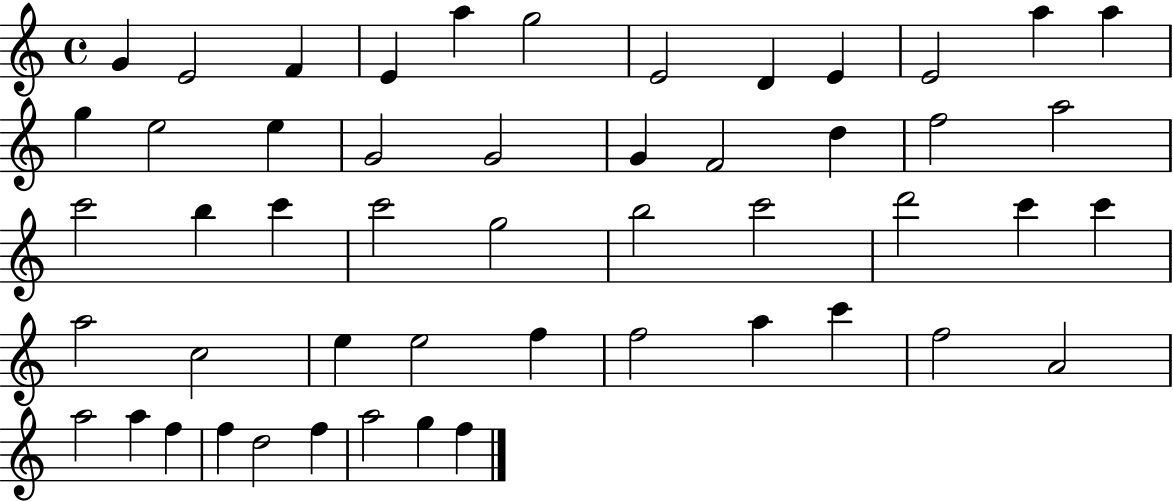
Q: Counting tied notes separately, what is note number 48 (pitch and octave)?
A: F5